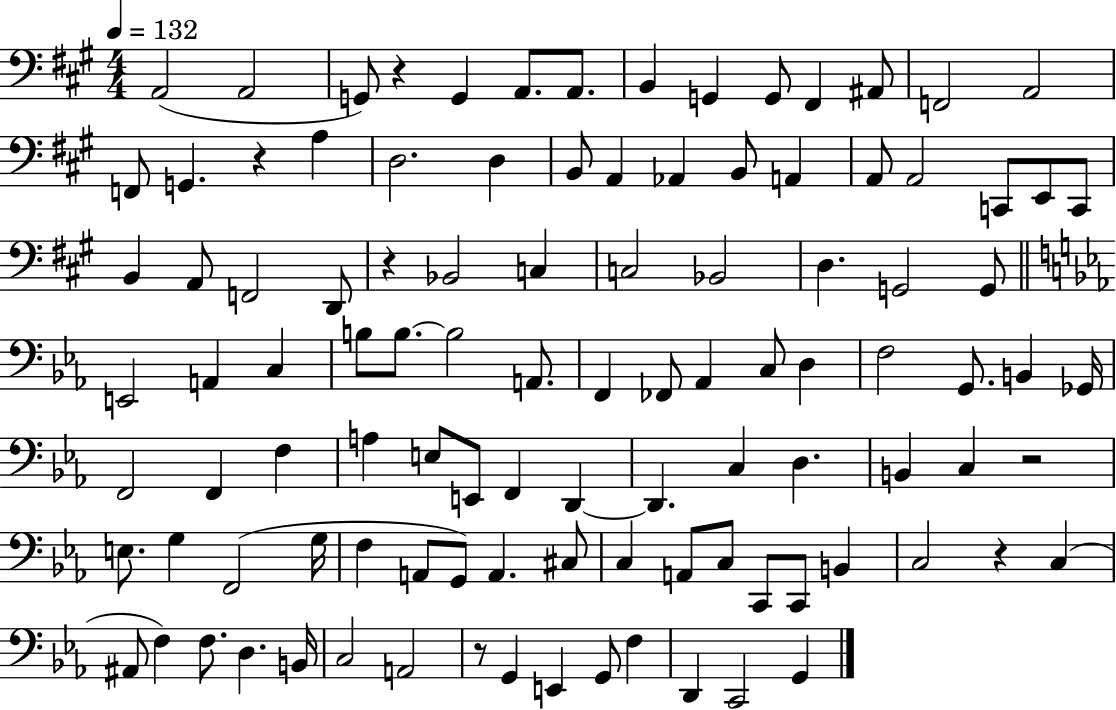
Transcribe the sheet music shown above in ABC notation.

X:1
T:
M:4/4
L:1/8
Q:1/4=132
K:A clef=bass
(A,,4 A,,4 | =G,,) z2 =G,,2 A,,3/2 A,,3/2 | B,,2 =G,,2 =G,, F,,2 ^A,, | =F,,4 A,,4 |
=F,, =G,,3 z2 A,2 | D,6 D,2 | B,, A,,2 _A,,2 B,, =A,,2 | A,, A,,4 =C,, E,, =C,, |
B,,2 A,, =F,,4 D,, | z2 _B,,4 =C,2 | =C,4 _B,,4 | D,3 =G,,4 =G,, ||
K:Eb clef=bass
=E,,4 =A,,2 C,2 | =B, =B,3/2- =B,4 =A,,3/2 | F,,2 _F,, A,,2 C, D,2 | F,4 G,,3/2 =B,,2 _G,,/2 |
F,,4 F,,2 F,2 | =A,2 =E, =E,, F,,2 D,,2- | D,,3 C,2 D,3 | =B,,2 C,2 z4 |
=E,3/2 G,2 (F,,4 G,/2 | F,2 =A,, G,,) =A,,3 ^C, | C,2 =A,, C, C,, C,, =B,,2 | C,4 z2 (C,2 |
^A,, F,2) F,3/2 D,3 =B,,/2 | C,4 =A,,4 | z G,,2 =E,,2 G,, F,2 | D,,2 C,,4 G,,2 |]